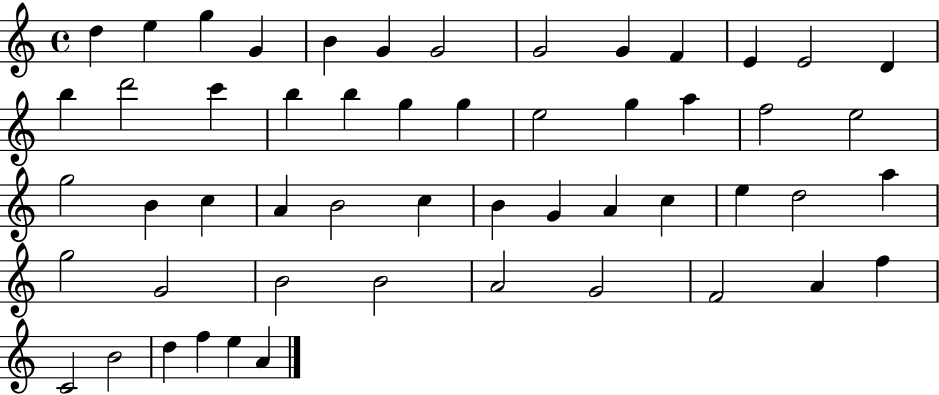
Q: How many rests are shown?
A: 0